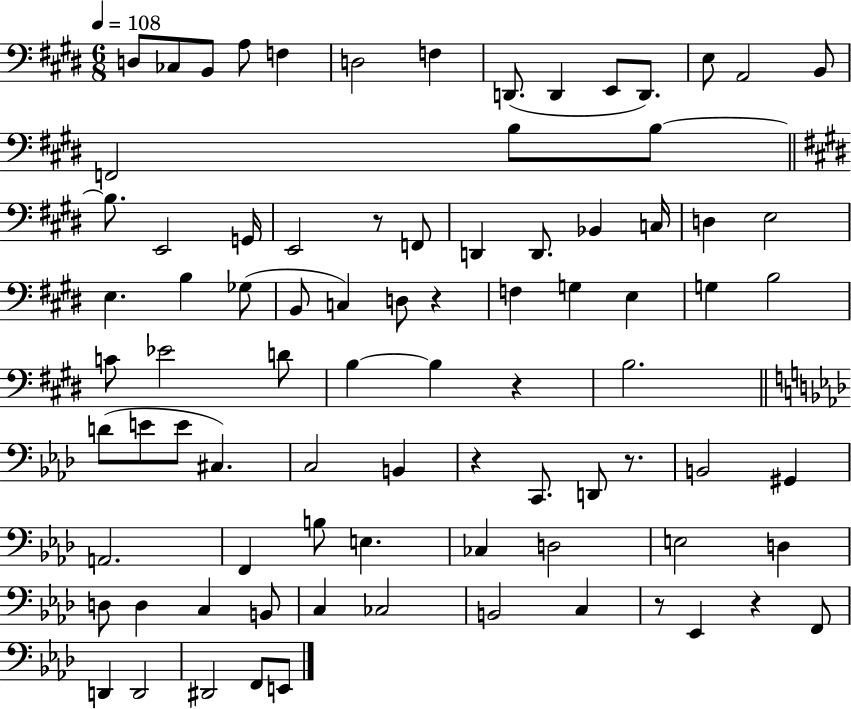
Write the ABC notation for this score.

X:1
T:
M:6/8
L:1/8
Q:1/4=108
K:E clef=bass
=D, _C, B,, A, =F,2 | =D,4 =F,2 | (=D,,3/2 =D,,2 E,, =D,,3/2) | E, A,,4 B,, |
=F,,4 B, B,- ||
K:E clef=bass
B,3/2 E,,4 =G,,/2 | E,,4 z =F,, | =D,,2 =D,,3/2 _B,,2 =C,/2 | =D,2 E,4 |
E,3 B,2 (_G, | B,, =C,2) =D, z2 | =F,2 =G,2 E,2 | =G,2 B,4 |
=C _E4 =D | B,2- B,2 z2 | B,6 ||
K:Ab clef=bass
(=D =E =E ^C,3) | C,4 =B,,2 | z2 C,,3/2 =D,, z3/2 | =B,,4 ^G,,2 |
=A,,6 | F,,2 =B, =E,3 | _C,2 =D,4 | =E,4 =D,2 |
=D, =D,2 C,2 =B,, | C,2 _C,4 | =B,,4 C,2 | z E,,2 z2 F,, |
=D,,2 =D,,4 | ^D,,4 F,, =E,, |]